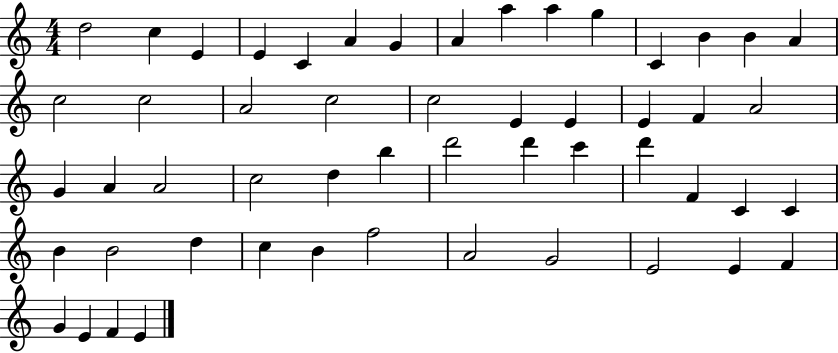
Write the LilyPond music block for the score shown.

{
  \clef treble
  \numericTimeSignature
  \time 4/4
  \key c \major
  d''2 c''4 e'4 | e'4 c'4 a'4 g'4 | a'4 a''4 a''4 g''4 | c'4 b'4 b'4 a'4 | \break c''2 c''2 | a'2 c''2 | c''2 e'4 e'4 | e'4 f'4 a'2 | \break g'4 a'4 a'2 | c''2 d''4 b''4 | d'''2 d'''4 c'''4 | d'''4 f'4 c'4 c'4 | \break b'4 b'2 d''4 | c''4 b'4 f''2 | a'2 g'2 | e'2 e'4 f'4 | \break g'4 e'4 f'4 e'4 | \bar "|."
}